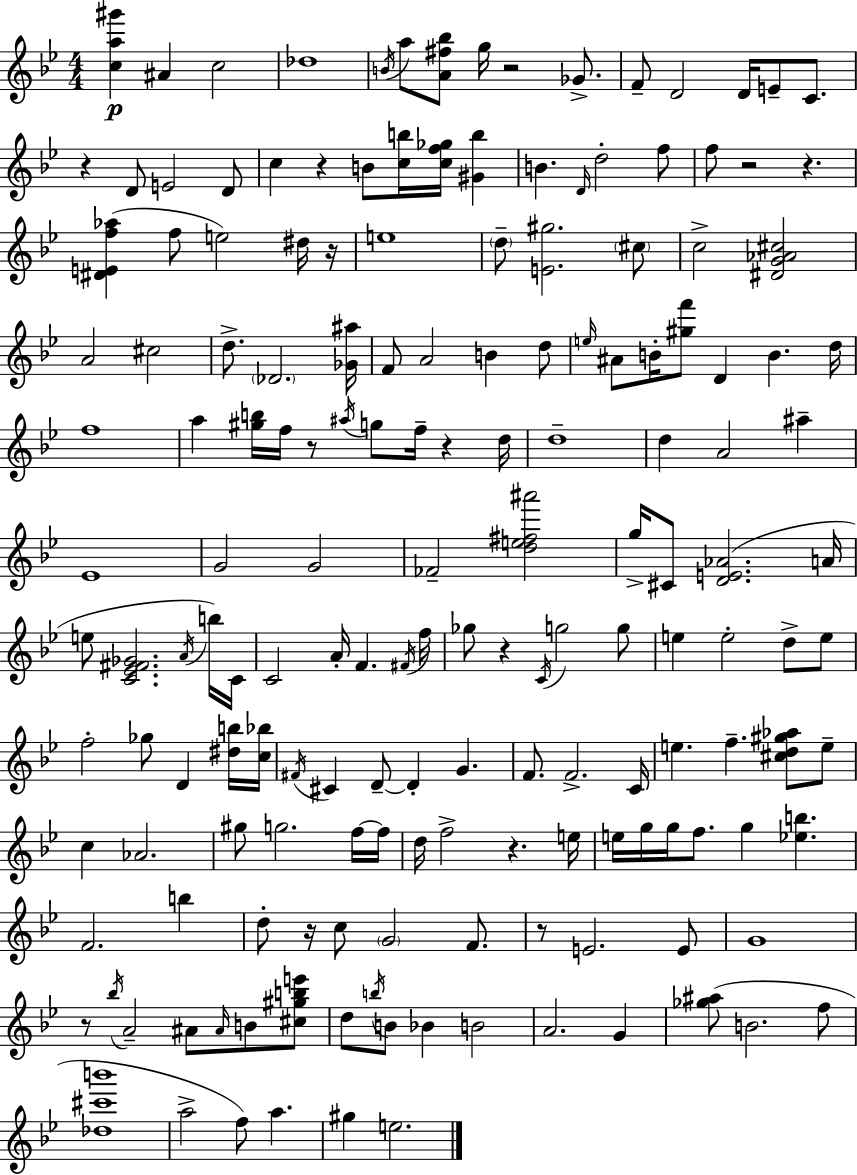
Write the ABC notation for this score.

X:1
T:
M:4/4
L:1/8
K:Bb
!p![ca^g']2 ^A2 c4 | _d8 | {/=B/2} a [A^f_b] g/2 z4 !accent!_G3/2 | !tenuto!F D4 D/2 !tenuto!=E C3/2 |
z2 D =E4 D | c2 z2 =B [c=b]/2 [cf_g]/2 [^G=b]2 | =B3 {D/2} .d4 f | f z4 z3 |
([^D=Ef_a]2 f =e4) ^d/2 z/2 | =e8 | !tenuto!d [=E^g]6 ^c | !accent!c4 [^DG_A^c]4 |
A4 ^c4 | !accent!d3/2 _D6 [_G^a]/2 | F A4 =B2 d | {=e/2} ^A .=B/2 [^gf'] D2 =B3 d/2 |
f8 | a2 [^g=b]/2 f/2 z {/^a/2} =g !tenuto!f/2 z2 d/2 | !tenuto!d8 | d2 A4 !tenuto!^a2 |
E8 | G4 G4 | !tenuto!_F4 [d=e^f^a']4 | !accent!g/2 ^C ([D=E_A]6 =A/2 |
=e [C_E^F_G]6 {/A/2} =b/2) C/2 | C4 .A/2 F3 {/^F/2} =f/2 | _g z2 {/C/2} =g4 =g | =e2 .=e4 !accent!d =e |
.f4 _g D2 [^d=b]/2 [c_b]/2 | {/^F/2} ^C2 !tenuto!D- .D2 G3 | F3/2 !accent!F6 C/2 | =e3 !tenuto!f3 [^cd^g_a] !tenuto!=e |
c2 _A6 | ^g =g6 f/2- f/2 | d/2 !accent!f4 z3 =e/2 | =e/2 g/2 g/2 f3/2 g2 [_e=b]3 |
F6 =b2 | .d z/2 c G4 F3/2 | z =E6 =E | G8 |
z {/b/2} !tenuto!A4 ^A {^A/2} =B [^c^g=b=e'] | d {/=b/2} =B _B2 =B4 | A6 G2 | ([_g^a] =B6 f |
[_d^c'=b']8 | !accent!a4 f) a3 | ^g2 =e6 |]